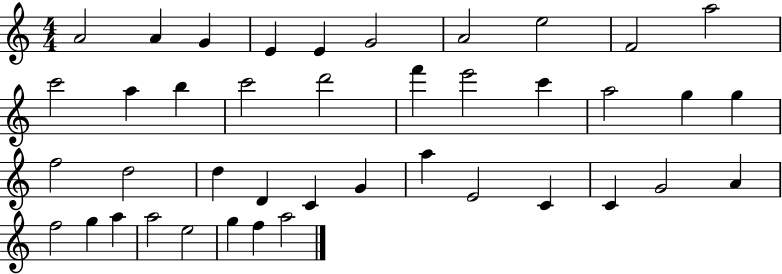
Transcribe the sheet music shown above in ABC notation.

X:1
T:
M:4/4
L:1/8
K:C
A4 A2 G2 | E2 E2 G4 | A4 e4 | F4 a4 |
c'4 a2 b2 | c'4 d'4 | f'2 e'4 c'2 | a4 g2 g2 |
f4 d4 | d2 D2 C2 G2 | a2 E4 C2 | C2 G4 A2 |
f4 g2 a2 | a4 e4 | g2 f2 a4 |]